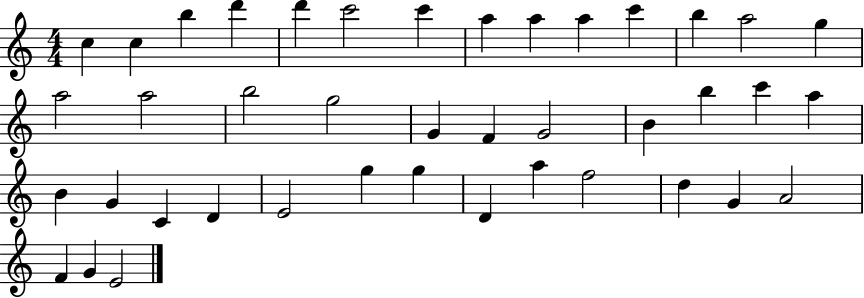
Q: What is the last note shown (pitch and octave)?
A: E4